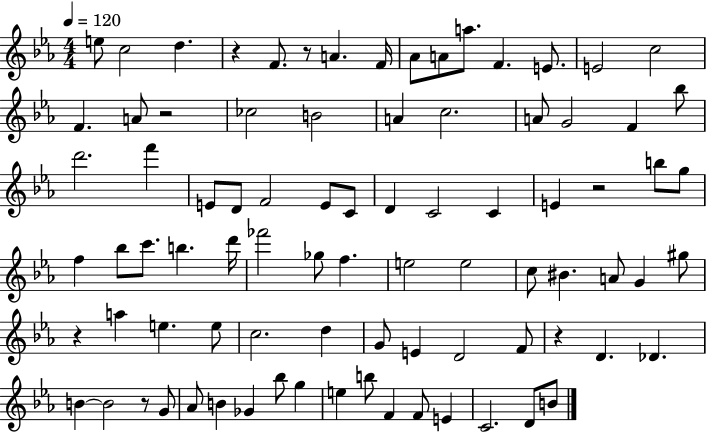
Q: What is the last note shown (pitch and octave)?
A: B4